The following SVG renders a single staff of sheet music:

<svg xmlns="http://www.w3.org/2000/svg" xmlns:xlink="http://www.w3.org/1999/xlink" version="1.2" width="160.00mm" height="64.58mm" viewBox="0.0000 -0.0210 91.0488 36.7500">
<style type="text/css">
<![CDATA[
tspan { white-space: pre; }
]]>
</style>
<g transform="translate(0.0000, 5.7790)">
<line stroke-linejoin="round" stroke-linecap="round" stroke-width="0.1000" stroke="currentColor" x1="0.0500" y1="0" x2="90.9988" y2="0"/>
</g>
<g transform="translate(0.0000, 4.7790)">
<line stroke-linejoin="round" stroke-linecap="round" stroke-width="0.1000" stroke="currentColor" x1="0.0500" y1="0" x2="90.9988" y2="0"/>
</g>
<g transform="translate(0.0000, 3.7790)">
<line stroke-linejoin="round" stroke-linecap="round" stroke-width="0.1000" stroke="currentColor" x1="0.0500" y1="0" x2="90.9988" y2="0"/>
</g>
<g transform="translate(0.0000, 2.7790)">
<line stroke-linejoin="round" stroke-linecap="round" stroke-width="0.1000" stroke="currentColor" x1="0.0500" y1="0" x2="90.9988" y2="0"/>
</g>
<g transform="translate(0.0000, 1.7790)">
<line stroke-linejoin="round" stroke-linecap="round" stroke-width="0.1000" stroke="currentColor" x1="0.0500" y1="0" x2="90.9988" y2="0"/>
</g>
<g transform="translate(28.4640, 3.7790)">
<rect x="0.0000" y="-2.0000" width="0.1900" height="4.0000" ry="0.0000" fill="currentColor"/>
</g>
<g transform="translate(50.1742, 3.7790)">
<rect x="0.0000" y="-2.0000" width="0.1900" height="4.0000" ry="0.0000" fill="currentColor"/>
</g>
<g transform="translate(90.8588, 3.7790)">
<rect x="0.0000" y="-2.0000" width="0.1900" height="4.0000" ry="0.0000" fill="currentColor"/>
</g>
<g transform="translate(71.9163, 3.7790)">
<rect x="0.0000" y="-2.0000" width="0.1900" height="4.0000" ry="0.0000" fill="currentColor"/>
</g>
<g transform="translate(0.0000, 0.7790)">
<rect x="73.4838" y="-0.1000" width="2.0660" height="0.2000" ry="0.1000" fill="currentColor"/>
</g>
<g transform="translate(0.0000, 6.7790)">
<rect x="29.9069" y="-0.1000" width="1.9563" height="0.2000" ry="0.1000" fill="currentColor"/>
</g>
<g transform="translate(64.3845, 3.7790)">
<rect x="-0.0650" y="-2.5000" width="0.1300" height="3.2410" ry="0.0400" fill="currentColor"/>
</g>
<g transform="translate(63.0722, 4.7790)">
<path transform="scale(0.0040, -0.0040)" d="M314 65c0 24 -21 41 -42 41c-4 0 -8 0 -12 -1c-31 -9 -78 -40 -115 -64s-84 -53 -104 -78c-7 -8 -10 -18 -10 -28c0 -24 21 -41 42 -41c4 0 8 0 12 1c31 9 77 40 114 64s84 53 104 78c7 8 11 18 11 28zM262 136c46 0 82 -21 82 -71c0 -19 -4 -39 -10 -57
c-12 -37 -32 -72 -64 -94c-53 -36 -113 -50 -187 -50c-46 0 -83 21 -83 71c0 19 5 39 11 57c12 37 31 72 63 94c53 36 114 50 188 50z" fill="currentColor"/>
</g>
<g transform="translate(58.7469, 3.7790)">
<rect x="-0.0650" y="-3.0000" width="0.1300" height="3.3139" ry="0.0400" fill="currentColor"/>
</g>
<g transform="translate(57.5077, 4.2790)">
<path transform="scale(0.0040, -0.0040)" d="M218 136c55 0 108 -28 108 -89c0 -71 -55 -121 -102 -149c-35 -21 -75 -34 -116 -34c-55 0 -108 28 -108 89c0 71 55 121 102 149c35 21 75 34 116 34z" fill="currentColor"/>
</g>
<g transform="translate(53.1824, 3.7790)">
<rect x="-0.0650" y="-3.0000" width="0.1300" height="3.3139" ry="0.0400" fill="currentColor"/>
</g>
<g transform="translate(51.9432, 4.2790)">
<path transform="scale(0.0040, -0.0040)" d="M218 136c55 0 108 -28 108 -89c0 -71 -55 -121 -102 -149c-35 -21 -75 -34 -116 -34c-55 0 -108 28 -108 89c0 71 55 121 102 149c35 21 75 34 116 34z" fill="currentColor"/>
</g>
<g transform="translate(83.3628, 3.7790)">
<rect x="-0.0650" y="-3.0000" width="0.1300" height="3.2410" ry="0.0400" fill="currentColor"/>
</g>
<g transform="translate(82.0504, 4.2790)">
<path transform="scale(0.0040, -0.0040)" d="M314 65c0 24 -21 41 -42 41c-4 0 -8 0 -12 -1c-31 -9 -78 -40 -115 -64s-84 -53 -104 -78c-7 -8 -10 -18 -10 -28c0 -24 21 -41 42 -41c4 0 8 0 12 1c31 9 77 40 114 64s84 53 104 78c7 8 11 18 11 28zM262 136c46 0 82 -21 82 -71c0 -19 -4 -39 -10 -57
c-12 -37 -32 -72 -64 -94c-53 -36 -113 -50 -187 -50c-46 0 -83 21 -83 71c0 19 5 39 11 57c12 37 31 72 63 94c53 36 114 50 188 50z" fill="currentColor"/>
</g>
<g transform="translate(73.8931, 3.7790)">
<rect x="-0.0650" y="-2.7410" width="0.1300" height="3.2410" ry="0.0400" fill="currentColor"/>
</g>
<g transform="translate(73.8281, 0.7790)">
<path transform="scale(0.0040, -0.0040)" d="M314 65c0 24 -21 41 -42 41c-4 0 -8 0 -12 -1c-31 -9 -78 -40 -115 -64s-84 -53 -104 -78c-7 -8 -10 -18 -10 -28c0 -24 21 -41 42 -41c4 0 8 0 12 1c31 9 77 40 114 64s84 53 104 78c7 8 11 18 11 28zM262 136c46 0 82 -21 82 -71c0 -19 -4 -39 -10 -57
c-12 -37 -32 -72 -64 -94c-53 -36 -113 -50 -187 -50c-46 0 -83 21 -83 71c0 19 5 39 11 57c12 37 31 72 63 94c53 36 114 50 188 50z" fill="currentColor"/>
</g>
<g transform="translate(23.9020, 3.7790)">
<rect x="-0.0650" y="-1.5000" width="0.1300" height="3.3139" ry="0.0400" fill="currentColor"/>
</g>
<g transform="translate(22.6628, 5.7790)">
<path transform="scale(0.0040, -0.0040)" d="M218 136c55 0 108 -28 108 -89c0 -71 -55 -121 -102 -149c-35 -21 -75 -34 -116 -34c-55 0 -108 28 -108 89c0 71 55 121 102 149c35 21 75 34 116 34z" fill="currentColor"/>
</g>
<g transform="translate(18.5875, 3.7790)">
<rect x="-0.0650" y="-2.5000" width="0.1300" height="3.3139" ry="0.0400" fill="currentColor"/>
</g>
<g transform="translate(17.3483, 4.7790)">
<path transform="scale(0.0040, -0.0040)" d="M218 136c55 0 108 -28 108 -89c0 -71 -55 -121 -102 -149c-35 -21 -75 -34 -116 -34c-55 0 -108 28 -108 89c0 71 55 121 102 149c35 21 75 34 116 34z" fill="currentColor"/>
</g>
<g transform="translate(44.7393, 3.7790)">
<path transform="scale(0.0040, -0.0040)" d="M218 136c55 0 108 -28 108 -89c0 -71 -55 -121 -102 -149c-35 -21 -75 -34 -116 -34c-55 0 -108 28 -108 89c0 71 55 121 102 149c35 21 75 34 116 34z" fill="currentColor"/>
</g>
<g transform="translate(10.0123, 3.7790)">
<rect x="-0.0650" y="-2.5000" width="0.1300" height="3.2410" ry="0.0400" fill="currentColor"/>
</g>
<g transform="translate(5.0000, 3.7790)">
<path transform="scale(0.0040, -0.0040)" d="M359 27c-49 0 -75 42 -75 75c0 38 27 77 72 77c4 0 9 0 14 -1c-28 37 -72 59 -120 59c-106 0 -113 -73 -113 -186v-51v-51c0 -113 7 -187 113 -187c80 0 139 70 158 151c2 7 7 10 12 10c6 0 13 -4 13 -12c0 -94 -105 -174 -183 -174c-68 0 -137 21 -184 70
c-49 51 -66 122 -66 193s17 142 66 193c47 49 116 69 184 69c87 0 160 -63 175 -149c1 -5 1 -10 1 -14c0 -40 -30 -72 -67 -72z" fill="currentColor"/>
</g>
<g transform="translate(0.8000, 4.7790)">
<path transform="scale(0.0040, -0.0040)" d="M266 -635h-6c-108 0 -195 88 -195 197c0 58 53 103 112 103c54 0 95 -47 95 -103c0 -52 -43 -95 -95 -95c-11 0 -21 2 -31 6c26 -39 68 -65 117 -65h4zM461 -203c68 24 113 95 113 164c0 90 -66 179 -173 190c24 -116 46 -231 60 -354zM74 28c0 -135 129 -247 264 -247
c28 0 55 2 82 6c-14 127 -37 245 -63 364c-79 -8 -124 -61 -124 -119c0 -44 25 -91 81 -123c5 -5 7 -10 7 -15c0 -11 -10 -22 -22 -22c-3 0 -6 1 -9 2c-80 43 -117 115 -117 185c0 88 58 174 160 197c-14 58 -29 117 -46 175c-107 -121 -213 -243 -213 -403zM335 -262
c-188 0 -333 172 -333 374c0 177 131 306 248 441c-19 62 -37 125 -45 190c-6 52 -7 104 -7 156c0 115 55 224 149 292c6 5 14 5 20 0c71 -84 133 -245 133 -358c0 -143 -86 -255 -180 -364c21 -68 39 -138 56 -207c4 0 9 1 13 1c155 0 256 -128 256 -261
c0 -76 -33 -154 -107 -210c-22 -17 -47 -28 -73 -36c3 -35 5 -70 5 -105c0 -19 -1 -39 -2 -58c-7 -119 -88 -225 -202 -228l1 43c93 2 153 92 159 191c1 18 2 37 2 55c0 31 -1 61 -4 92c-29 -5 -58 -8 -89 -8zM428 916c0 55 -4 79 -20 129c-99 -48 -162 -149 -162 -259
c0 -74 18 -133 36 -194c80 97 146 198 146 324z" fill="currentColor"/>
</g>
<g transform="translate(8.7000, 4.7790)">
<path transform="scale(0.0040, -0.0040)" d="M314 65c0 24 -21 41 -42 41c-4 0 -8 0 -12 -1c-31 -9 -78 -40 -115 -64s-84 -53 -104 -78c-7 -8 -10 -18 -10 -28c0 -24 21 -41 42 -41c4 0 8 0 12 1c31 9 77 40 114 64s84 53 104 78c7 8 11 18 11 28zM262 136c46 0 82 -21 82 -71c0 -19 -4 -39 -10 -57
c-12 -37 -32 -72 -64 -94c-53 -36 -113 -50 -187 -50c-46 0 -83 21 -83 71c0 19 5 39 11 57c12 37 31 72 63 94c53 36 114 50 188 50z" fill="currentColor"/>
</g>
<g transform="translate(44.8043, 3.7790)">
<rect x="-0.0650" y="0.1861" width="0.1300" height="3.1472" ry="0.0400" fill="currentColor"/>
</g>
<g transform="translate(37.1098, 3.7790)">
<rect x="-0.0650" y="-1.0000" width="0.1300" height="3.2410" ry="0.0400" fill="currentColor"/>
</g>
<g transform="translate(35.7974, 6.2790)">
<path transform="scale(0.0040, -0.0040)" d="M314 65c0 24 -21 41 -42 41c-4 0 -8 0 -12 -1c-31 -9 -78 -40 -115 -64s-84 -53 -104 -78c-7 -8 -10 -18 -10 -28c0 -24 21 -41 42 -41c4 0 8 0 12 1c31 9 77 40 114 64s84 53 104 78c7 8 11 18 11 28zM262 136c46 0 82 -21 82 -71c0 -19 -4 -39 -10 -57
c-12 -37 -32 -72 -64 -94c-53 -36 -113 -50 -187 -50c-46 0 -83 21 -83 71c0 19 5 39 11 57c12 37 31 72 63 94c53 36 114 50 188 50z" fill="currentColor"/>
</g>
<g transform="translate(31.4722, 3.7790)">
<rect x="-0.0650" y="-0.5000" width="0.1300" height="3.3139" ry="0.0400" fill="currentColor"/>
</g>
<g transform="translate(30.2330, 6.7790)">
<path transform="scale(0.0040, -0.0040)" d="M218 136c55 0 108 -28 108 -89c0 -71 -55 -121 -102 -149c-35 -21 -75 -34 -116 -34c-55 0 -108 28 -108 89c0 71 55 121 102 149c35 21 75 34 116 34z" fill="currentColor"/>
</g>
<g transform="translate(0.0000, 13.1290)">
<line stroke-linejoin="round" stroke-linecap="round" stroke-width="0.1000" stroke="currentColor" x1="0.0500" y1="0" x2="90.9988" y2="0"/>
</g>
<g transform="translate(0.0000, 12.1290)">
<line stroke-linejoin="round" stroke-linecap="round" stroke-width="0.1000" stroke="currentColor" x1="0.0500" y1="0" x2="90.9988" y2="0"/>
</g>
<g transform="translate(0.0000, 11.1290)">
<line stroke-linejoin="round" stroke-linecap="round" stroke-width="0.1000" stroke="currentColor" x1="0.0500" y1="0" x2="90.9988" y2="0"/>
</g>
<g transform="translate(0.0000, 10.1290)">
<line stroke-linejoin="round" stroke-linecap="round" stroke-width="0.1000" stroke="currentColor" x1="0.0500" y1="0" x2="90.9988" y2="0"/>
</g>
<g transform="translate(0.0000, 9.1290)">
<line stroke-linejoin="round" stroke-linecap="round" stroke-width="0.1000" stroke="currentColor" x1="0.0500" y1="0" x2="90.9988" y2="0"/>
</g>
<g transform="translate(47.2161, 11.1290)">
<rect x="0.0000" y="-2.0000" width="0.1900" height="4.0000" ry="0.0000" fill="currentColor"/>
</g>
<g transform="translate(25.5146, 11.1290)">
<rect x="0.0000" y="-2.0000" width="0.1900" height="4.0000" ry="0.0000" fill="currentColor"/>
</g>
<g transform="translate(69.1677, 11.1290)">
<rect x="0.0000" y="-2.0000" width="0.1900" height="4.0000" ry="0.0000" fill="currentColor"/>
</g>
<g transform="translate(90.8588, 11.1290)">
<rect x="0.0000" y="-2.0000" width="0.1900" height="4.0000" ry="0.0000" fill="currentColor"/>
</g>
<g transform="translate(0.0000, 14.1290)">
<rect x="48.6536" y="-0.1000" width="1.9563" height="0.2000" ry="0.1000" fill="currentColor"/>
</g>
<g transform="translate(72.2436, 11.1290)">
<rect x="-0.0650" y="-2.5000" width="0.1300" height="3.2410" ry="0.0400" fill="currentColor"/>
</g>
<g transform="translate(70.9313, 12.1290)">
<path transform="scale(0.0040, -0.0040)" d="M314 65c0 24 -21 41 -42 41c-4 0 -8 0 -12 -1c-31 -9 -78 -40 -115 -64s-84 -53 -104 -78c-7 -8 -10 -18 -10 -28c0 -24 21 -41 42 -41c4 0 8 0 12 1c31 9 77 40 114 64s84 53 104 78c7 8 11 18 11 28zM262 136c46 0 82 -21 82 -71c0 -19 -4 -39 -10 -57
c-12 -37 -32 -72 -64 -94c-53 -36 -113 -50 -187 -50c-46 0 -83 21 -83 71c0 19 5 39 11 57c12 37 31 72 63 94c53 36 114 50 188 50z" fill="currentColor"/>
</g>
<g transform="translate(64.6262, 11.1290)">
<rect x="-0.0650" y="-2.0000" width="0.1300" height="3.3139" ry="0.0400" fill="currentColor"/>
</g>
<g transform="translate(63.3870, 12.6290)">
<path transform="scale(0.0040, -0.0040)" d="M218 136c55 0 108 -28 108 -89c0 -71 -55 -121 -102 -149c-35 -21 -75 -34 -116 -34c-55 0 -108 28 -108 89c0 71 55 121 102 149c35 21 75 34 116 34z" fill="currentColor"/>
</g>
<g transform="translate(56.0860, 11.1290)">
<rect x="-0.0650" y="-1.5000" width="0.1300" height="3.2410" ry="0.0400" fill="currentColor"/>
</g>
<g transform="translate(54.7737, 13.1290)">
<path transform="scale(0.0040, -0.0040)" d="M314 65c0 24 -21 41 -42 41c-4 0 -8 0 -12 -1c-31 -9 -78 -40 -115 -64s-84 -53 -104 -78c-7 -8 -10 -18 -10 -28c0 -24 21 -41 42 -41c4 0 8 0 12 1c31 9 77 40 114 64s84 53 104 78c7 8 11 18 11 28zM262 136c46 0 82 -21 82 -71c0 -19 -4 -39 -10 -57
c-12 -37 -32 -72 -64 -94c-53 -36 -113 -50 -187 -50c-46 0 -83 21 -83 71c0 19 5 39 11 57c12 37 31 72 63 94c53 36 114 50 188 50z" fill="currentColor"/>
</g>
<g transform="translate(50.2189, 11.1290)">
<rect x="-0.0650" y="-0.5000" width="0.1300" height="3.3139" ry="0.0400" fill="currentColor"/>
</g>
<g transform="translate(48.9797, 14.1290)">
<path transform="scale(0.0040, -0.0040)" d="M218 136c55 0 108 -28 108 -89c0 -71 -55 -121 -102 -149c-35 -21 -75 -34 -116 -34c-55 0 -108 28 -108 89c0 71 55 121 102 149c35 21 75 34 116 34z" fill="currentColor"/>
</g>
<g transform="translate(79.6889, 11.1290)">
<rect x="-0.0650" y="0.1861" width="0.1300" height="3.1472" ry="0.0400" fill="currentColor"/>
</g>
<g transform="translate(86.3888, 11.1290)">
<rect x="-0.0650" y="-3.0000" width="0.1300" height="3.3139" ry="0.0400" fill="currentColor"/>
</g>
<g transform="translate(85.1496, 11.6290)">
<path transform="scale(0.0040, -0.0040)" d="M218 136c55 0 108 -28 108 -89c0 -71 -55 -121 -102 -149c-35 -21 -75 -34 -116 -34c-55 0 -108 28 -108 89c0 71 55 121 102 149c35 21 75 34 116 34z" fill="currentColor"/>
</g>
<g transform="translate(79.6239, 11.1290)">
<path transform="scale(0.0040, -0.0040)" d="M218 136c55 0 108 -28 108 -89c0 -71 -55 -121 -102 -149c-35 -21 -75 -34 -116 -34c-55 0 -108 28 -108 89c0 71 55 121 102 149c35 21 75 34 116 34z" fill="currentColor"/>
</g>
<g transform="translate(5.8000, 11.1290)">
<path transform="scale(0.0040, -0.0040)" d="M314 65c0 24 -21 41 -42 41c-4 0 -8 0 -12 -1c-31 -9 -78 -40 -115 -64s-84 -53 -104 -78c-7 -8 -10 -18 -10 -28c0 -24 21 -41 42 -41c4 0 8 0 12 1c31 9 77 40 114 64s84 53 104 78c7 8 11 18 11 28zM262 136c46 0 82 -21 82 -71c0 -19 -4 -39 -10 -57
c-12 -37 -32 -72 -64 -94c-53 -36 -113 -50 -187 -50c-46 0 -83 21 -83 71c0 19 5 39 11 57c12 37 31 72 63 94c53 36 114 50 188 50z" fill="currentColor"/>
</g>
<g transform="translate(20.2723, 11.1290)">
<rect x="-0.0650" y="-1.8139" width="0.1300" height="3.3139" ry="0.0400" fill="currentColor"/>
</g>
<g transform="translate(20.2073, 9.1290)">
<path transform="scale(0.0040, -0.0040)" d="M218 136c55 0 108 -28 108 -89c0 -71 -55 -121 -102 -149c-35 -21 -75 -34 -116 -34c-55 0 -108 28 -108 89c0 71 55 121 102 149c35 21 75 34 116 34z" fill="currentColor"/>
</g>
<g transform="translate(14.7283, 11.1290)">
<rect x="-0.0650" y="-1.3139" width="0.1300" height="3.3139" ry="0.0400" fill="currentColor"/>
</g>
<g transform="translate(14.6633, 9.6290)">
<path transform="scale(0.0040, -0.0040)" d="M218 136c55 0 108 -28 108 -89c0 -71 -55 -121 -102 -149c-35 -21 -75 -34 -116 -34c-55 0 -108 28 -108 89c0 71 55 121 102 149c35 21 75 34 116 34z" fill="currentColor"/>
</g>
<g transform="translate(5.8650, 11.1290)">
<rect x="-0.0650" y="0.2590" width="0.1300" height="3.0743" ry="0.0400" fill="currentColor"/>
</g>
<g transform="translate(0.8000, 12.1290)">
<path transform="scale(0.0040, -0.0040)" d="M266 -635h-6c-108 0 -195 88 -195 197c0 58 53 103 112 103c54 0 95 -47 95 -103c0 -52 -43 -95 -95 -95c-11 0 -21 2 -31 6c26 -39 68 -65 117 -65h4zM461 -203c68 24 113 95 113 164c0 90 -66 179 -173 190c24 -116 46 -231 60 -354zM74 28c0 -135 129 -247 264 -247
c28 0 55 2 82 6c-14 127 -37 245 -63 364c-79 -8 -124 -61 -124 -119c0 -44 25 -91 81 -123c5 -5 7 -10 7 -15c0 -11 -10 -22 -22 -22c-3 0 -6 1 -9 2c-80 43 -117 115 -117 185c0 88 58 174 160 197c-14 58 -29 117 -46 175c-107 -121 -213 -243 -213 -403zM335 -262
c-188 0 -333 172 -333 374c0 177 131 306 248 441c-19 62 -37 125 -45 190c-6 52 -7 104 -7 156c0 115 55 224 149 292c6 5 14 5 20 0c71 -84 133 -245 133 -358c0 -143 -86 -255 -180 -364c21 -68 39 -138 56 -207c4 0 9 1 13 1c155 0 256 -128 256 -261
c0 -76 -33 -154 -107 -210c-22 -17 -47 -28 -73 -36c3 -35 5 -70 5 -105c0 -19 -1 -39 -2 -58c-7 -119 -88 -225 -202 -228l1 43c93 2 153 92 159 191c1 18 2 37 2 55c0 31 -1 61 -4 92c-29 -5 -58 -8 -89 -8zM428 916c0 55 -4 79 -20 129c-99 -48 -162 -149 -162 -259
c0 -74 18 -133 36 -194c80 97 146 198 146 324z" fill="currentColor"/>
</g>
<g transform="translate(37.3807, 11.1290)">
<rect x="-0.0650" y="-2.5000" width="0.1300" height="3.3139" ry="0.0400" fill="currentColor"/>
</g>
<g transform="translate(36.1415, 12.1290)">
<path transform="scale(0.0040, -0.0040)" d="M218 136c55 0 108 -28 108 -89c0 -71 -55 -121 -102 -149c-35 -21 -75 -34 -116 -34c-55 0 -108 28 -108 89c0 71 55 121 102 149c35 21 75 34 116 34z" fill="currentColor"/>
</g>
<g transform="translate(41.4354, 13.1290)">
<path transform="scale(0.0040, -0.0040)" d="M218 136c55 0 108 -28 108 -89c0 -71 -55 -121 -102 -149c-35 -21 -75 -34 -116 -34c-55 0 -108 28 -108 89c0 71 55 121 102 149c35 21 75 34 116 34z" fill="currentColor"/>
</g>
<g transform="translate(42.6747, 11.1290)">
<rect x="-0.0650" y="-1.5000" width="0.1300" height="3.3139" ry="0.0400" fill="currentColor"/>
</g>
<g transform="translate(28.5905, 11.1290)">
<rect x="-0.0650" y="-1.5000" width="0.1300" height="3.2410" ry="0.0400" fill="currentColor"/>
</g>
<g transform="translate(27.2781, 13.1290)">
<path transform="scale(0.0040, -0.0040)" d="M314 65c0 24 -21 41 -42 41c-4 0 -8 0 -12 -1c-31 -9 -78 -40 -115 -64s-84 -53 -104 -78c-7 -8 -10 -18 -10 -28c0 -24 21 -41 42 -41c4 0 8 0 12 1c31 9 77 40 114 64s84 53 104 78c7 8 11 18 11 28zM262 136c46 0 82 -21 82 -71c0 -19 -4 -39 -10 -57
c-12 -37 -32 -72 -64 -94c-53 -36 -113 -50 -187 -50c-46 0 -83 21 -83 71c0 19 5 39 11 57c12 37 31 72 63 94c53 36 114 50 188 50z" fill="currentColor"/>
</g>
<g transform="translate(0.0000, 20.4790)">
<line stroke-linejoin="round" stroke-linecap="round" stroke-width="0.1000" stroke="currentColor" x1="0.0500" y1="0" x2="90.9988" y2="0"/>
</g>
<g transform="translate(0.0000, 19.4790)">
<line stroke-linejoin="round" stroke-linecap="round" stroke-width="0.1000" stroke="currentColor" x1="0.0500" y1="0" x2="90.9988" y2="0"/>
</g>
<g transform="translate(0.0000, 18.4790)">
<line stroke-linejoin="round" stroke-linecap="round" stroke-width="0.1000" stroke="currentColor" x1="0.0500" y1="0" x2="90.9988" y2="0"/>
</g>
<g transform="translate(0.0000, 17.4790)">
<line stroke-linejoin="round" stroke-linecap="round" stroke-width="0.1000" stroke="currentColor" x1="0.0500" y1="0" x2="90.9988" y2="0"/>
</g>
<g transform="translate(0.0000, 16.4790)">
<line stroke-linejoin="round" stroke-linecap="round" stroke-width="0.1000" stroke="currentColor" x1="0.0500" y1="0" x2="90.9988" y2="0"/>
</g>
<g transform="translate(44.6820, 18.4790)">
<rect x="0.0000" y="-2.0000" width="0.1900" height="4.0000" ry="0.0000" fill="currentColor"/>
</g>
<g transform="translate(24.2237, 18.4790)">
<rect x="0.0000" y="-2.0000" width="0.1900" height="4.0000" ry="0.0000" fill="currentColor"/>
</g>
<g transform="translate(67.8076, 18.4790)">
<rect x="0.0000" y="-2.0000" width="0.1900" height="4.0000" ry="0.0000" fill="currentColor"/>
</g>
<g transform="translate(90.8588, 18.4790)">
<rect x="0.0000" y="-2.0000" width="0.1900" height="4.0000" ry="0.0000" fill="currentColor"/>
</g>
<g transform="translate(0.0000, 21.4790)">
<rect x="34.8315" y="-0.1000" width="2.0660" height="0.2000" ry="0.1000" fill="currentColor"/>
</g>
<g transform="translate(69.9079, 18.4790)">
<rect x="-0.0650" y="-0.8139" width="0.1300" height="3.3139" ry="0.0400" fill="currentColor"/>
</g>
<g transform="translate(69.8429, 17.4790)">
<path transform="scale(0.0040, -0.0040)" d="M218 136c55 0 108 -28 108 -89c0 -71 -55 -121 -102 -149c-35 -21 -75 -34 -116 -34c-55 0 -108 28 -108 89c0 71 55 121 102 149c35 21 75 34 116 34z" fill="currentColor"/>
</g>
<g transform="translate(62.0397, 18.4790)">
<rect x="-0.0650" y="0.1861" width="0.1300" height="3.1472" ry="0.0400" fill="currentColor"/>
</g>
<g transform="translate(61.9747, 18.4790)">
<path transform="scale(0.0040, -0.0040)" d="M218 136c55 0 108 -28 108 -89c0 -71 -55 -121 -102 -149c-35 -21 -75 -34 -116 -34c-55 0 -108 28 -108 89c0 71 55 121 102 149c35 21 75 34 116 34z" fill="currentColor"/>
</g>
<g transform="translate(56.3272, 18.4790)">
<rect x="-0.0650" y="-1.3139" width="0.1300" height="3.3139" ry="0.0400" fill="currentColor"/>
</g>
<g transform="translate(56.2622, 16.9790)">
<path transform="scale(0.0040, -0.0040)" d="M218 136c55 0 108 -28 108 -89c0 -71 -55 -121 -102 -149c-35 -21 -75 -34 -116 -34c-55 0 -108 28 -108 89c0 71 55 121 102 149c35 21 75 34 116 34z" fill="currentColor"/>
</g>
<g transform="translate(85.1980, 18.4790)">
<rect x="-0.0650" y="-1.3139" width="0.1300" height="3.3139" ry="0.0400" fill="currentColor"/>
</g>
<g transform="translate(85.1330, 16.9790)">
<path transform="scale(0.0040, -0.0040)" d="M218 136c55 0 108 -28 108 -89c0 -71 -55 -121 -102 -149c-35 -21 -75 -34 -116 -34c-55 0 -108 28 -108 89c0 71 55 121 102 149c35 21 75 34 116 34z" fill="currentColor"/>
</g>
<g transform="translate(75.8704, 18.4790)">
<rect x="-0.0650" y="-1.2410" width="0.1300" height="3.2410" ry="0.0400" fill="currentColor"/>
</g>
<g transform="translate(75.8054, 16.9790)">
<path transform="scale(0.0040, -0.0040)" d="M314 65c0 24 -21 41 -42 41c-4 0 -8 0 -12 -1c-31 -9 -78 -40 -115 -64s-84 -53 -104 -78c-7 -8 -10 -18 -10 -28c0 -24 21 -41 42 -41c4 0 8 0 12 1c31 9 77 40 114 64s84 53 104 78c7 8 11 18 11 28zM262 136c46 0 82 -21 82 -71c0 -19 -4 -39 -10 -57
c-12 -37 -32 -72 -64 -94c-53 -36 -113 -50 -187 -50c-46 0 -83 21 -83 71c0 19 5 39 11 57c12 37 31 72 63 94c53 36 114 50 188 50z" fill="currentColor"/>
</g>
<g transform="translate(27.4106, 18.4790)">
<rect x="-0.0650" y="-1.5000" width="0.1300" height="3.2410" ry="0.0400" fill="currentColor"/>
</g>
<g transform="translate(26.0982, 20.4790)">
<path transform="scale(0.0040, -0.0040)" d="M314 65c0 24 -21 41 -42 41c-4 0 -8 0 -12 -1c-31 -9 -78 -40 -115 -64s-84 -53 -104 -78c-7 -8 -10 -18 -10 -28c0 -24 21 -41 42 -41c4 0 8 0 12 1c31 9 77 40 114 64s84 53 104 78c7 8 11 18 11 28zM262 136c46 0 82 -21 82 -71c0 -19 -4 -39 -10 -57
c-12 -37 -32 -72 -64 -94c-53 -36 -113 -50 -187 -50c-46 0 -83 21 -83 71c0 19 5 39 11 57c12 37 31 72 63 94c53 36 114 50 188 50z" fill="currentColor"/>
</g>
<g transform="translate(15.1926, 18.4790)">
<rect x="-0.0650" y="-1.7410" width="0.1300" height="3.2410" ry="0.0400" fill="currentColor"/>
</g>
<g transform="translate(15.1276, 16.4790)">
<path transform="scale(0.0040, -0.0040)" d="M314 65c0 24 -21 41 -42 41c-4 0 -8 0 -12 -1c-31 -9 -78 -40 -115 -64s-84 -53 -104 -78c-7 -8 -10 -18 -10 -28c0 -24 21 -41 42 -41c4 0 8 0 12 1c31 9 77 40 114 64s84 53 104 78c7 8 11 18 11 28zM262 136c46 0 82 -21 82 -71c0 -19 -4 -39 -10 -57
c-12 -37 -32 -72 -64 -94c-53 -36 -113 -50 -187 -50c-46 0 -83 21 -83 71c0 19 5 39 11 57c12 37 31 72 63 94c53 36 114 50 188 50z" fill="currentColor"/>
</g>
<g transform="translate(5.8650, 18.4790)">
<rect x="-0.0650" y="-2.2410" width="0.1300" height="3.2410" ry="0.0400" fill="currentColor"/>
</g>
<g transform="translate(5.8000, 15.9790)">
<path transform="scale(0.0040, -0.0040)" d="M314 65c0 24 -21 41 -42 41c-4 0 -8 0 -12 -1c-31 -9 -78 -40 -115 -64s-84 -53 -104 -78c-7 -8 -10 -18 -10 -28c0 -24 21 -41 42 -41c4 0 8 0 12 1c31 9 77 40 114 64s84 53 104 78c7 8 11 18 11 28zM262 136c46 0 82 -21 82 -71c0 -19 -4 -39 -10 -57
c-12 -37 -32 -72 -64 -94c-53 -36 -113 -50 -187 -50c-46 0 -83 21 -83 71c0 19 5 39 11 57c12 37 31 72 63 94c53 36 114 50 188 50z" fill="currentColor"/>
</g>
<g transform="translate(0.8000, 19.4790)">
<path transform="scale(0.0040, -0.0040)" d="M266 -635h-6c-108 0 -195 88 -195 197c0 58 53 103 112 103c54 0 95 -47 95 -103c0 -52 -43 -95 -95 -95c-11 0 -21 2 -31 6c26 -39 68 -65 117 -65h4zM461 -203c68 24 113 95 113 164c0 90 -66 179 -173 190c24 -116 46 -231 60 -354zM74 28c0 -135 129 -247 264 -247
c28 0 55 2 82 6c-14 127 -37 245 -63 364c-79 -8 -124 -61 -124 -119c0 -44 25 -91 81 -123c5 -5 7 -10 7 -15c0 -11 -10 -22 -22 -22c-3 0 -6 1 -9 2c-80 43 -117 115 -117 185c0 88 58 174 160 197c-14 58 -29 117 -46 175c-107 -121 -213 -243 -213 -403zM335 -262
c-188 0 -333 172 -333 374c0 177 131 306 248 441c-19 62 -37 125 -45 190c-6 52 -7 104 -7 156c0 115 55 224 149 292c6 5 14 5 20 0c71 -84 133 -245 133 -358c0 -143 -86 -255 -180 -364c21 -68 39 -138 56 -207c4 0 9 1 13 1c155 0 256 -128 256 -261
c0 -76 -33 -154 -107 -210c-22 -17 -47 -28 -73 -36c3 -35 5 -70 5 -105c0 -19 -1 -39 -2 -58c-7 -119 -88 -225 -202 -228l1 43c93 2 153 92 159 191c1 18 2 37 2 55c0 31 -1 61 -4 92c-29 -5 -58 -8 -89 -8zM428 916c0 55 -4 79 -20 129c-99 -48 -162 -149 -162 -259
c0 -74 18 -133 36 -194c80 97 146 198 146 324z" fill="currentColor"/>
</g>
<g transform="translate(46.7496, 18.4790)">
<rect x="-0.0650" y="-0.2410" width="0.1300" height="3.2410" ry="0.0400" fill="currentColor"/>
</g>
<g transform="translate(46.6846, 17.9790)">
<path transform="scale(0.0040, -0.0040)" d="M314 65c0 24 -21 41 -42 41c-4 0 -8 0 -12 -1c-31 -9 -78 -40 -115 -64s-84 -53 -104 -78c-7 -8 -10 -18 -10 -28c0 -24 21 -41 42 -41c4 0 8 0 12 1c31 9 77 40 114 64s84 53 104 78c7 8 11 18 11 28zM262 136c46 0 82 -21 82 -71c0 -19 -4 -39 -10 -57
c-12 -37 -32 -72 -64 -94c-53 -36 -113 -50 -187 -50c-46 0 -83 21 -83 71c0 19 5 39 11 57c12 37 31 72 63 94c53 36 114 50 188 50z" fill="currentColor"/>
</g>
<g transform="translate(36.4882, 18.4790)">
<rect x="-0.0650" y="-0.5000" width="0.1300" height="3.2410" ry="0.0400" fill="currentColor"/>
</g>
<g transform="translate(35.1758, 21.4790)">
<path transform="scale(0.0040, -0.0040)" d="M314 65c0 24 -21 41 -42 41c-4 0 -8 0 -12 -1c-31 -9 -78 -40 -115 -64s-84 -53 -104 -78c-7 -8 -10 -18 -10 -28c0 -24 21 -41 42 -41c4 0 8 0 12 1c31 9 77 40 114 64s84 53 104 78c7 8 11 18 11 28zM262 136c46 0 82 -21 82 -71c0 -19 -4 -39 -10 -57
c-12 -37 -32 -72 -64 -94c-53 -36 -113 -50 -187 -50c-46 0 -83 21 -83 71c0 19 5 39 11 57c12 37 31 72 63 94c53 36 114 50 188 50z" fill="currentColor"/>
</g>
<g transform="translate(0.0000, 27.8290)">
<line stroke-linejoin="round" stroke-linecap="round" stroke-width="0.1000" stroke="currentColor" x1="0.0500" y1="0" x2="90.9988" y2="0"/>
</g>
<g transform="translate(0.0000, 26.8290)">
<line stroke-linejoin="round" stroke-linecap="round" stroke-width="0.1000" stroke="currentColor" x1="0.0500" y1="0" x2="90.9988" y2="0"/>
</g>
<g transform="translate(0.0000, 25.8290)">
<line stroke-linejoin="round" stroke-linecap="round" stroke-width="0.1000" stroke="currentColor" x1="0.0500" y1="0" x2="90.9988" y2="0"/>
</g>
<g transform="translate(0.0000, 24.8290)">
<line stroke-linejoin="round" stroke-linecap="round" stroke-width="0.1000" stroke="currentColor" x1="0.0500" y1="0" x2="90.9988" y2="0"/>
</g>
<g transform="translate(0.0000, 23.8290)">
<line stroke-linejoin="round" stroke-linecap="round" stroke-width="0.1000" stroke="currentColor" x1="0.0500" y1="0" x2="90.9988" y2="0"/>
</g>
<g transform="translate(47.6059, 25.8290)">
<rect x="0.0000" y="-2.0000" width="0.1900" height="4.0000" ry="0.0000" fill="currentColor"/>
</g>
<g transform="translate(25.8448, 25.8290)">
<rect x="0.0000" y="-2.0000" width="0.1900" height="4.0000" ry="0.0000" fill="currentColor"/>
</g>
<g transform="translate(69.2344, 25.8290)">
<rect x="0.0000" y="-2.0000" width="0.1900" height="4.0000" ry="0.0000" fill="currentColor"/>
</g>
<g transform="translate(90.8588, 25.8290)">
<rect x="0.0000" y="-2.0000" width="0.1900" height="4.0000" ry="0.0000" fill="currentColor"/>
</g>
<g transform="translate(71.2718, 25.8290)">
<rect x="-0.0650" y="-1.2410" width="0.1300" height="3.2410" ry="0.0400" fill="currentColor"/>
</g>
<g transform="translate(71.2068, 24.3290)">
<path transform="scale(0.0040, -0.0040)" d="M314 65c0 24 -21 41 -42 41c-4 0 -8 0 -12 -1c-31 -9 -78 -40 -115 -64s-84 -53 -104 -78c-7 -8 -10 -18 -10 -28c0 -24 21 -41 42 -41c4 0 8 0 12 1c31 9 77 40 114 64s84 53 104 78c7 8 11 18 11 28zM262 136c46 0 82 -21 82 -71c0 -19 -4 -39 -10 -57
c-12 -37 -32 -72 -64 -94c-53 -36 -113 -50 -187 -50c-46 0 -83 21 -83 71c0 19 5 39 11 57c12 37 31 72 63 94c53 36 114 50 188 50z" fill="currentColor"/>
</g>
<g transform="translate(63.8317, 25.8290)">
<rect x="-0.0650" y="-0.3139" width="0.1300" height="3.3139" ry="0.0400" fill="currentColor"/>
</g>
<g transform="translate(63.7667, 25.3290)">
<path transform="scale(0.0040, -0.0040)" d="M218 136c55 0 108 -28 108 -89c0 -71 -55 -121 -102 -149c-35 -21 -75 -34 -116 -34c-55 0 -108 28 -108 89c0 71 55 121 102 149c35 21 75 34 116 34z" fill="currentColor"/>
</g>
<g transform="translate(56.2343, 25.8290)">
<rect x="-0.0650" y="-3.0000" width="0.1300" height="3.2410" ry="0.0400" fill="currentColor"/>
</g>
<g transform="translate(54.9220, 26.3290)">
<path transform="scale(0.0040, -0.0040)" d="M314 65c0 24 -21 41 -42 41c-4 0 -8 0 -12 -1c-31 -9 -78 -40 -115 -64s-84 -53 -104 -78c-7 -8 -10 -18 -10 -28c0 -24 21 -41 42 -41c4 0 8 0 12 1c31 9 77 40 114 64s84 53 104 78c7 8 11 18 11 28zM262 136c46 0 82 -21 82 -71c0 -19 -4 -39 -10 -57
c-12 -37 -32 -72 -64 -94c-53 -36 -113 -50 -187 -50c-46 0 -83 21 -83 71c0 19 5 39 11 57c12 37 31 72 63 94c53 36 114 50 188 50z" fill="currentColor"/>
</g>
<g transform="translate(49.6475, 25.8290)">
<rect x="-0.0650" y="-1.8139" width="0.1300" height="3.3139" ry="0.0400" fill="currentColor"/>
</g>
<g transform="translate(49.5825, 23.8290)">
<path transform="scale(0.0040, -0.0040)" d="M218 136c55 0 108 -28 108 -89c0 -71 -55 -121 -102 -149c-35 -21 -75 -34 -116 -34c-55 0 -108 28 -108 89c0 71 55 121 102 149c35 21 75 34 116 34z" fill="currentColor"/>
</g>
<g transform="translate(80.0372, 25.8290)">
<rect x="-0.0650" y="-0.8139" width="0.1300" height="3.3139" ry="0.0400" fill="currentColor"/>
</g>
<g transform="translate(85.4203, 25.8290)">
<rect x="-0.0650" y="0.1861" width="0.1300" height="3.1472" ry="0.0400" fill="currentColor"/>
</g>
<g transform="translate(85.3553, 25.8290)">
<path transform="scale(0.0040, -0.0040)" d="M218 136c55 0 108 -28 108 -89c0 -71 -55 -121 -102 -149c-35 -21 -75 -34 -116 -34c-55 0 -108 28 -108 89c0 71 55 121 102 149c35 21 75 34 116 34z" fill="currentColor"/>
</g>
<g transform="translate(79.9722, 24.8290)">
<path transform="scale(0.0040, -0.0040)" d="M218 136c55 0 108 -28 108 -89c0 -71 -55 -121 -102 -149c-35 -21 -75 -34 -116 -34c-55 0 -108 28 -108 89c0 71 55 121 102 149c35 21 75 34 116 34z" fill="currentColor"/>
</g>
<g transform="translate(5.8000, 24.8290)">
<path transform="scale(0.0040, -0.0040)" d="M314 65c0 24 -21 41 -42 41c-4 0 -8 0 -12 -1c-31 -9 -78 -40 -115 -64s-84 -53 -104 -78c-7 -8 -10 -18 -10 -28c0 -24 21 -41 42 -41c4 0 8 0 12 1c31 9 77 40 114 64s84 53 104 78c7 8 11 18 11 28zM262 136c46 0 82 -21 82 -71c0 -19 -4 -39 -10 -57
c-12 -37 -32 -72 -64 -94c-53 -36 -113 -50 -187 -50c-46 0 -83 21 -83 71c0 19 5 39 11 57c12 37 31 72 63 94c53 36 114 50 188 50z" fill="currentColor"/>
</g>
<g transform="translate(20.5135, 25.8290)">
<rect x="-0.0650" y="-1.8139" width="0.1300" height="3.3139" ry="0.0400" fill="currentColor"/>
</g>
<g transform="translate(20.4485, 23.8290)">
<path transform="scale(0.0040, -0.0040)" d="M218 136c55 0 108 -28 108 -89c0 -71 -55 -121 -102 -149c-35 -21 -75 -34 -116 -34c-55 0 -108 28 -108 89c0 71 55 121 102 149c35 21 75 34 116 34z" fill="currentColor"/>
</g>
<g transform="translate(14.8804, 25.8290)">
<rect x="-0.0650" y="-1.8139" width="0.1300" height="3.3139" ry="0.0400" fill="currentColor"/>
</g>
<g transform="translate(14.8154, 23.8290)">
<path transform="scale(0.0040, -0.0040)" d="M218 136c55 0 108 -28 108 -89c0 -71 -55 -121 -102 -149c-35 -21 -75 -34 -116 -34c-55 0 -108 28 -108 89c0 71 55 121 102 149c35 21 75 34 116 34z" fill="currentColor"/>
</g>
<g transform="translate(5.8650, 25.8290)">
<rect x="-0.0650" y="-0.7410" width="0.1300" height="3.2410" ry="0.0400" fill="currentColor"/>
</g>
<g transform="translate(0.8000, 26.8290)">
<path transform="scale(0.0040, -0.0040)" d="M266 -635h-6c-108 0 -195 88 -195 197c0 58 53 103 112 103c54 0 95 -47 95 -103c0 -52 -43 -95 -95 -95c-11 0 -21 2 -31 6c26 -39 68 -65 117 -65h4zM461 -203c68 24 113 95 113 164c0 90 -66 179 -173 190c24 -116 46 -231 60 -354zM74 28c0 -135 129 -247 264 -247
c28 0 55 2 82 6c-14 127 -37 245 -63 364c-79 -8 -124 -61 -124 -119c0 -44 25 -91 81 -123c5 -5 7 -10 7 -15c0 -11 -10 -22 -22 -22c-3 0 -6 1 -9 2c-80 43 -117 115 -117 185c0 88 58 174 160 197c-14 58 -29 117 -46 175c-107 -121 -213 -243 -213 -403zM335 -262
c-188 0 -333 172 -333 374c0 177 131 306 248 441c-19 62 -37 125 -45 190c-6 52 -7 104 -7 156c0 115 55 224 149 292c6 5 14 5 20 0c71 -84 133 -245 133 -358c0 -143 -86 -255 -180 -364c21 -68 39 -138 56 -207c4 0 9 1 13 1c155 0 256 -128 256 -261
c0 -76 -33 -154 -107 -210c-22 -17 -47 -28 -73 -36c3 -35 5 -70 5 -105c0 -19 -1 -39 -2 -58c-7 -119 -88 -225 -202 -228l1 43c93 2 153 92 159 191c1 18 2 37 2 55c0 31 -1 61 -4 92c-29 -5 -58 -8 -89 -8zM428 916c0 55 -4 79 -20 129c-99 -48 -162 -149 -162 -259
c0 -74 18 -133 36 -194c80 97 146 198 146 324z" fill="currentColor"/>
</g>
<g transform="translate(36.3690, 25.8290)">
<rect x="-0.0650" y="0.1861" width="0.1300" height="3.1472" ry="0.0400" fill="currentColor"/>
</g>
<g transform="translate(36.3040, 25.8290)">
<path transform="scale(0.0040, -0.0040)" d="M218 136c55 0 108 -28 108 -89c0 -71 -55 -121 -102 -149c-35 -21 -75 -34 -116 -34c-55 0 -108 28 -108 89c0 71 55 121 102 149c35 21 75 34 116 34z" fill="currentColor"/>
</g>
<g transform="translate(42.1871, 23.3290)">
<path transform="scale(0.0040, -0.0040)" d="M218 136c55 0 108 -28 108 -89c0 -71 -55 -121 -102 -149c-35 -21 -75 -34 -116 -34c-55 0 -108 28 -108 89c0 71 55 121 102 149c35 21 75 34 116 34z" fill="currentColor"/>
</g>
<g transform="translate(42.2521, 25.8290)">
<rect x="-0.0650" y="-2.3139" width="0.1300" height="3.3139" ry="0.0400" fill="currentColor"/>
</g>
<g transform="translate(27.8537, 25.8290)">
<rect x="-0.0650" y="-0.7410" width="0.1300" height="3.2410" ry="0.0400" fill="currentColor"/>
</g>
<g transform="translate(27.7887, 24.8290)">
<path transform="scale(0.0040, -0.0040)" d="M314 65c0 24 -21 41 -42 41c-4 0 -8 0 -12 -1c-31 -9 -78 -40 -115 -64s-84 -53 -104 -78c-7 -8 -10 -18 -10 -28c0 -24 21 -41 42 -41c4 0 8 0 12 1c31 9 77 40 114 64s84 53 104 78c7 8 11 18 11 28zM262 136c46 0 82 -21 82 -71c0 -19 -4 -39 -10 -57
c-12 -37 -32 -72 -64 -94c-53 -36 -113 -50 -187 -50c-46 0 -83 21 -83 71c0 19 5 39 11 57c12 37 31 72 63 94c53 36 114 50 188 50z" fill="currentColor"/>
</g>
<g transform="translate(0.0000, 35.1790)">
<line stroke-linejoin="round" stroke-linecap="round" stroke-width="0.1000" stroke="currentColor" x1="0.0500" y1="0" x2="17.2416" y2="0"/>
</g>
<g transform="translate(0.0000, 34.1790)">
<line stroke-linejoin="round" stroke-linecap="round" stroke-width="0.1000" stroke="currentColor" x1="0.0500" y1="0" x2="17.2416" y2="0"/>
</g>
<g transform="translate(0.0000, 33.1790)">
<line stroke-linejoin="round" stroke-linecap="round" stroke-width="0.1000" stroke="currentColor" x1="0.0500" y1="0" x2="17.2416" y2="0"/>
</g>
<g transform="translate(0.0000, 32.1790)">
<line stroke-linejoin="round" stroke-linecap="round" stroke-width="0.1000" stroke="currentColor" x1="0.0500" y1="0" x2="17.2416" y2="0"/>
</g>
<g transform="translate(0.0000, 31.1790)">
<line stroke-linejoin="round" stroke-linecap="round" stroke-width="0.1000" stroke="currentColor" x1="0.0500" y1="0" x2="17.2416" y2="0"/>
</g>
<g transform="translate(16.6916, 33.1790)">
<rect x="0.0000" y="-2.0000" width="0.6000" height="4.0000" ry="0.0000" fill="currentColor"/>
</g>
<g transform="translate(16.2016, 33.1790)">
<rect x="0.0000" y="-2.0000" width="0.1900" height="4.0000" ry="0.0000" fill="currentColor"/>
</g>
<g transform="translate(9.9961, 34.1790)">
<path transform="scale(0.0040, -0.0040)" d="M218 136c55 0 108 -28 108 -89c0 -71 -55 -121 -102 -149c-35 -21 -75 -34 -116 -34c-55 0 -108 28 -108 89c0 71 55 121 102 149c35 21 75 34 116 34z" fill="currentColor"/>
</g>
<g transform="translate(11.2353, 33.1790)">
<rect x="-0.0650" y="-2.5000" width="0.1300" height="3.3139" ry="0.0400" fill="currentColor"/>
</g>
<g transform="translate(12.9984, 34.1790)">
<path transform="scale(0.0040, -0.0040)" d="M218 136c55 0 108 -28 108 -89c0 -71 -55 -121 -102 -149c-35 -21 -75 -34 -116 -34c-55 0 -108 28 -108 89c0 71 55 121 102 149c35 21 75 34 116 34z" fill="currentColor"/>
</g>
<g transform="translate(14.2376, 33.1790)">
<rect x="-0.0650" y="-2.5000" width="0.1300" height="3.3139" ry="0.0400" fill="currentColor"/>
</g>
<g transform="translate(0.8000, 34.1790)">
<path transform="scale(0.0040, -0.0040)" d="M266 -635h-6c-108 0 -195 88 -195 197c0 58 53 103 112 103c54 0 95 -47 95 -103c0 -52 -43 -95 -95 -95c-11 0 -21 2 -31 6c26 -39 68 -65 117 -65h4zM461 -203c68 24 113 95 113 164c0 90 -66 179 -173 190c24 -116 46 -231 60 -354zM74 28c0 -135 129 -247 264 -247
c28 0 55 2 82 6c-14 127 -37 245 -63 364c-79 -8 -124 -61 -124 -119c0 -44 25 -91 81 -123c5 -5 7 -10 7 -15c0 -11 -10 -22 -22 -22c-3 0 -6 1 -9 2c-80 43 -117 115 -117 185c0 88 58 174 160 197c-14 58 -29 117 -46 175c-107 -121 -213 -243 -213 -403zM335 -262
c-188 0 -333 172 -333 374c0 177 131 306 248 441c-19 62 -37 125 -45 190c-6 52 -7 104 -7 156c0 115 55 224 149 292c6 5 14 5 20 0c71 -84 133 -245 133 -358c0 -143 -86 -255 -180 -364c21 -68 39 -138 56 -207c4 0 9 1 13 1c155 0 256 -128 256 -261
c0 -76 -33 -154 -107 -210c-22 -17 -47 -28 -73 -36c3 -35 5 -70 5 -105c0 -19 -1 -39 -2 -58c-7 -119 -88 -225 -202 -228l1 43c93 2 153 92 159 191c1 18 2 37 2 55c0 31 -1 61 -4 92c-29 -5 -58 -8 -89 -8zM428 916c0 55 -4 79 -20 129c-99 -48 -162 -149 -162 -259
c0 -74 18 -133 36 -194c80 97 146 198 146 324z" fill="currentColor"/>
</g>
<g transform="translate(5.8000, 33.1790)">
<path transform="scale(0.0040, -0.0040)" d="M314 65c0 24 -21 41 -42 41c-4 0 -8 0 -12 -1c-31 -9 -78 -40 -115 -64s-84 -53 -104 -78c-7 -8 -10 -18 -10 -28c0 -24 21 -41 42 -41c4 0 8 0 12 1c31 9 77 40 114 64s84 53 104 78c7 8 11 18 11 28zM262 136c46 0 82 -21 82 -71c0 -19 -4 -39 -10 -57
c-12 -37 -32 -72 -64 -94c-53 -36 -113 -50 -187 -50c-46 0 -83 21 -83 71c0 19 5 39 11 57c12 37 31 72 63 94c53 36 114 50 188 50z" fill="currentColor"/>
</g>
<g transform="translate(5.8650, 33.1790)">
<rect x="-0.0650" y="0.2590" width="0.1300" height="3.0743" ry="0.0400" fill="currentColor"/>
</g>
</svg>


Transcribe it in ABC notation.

X:1
T:
M:C
L:1/8
K:C
G4 G2 E2 | C2 D4 B2 | A2 A2 G4 | a4 A4 |
B4 e2 f2 | E4 G2 E2 | C2 E4 F2 | G4 B2 A2 |
g4 f4 | E4 C4 | c4 e2 B2 | d2 e4 e2 |
d4 f2 f2 | d4 B2 g2 | f2 A4 c2 | e4 d2 B2 |
B4 G2 G2 |]